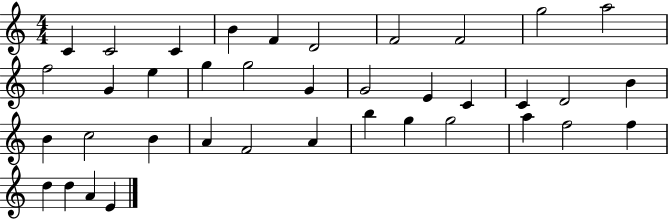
{
  \clef treble
  \numericTimeSignature
  \time 4/4
  \key c \major
  c'4 c'2 c'4 | b'4 f'4 d'2 | f'2 f'2 | g''2 a''2 | \break f''2 g'4 e''4 | g''4 g''2 g'4 | g'2 e'4 c'4 | c'4 d'2 b'4 | \break b'4 c''2 b'4 | a'4 f'2 a'4 | b''4 g''4 g''2 | a''4 f''2 f''4 | \break d''4 d''4 a'4 e'4 | \bar "|."
}